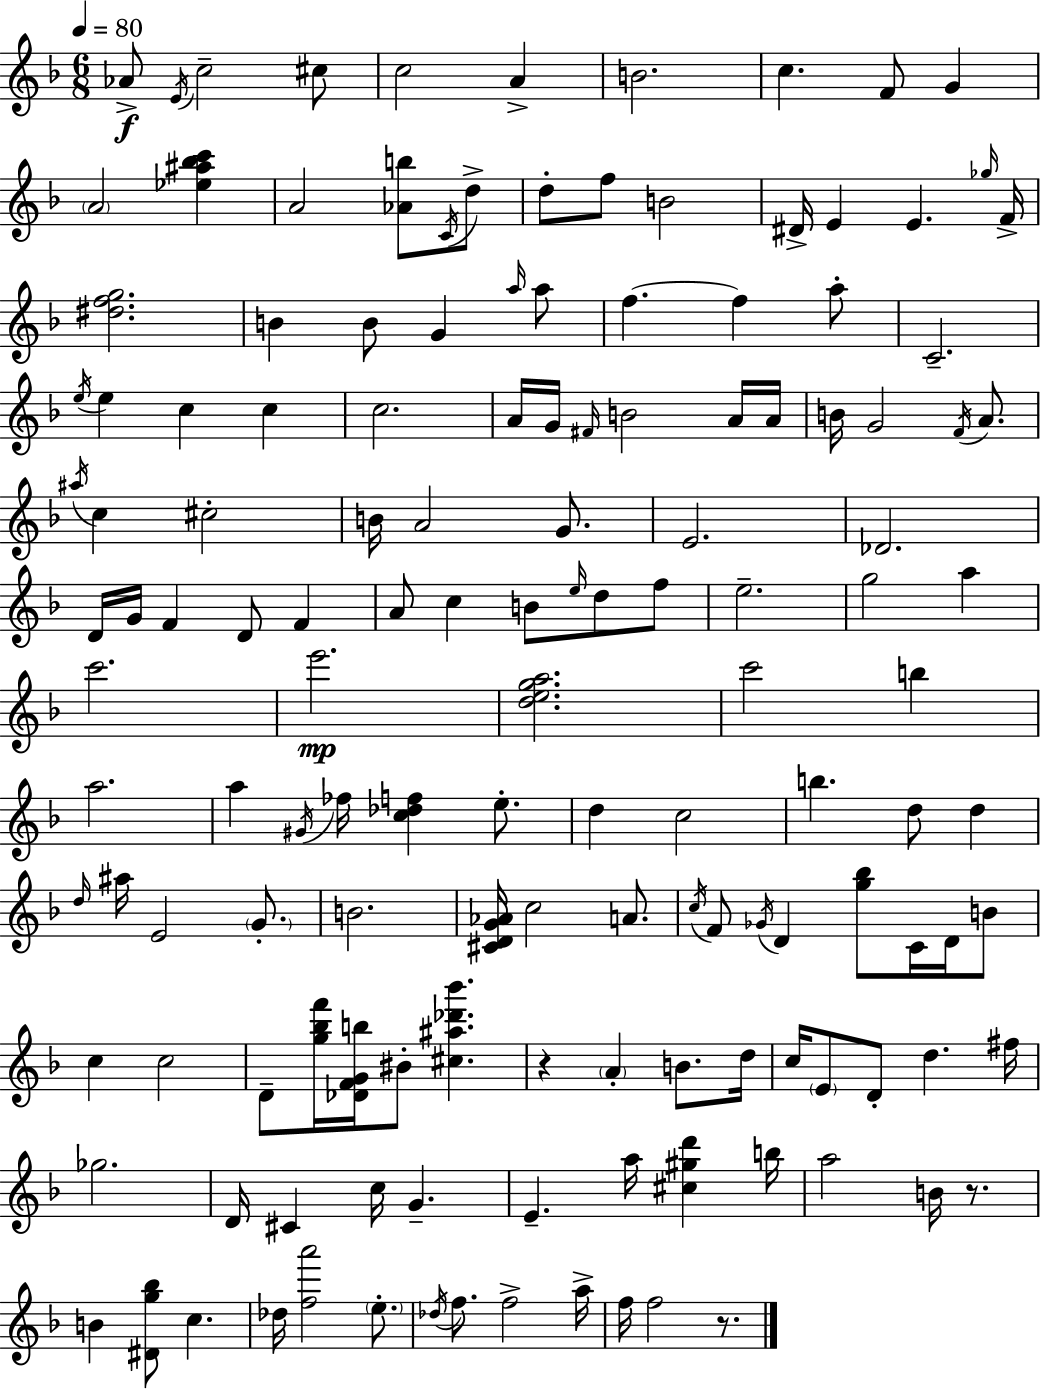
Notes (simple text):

Ab4/e {E4/s} C5/h C#5/e C5/h A4/q B4/h. C5/q. F4/e G4/q A4/h [Eb5,A#5,Bb5,C6]/q A4/h [Ab4,B5]/e {C4/s} D5/e D5/e F5/e B4/h D#4/s E4/q E4/q. {Gb5/s} F4/s [D#5,F5,G5]/h. B4/q B4/e G4/q {A5/s} A5/e F5/q. F5/q A5/e C4/h. {E5/s} E5/q C5/q C5/q C5/h. A4/s G4/s {F#4/s} B4/h A4/s A4/s B4/s G4/h {F4/s} A4/e. {A#5/s} C5/q C#5/h B4/s A4/h G4/e. E4/h. Db4/h. D4/s G4/s F4/q D4/e F4/q A4/e C5/q B4/e {E5/s} D5/e F5/e E5/h. G5/h A5/q C6/h. E6/h. [D5,E5,G5,A5]/h. C6/h B5/q A5/h. A5/q {G#4/s} Fb5/s [C5,Db5,F5]/q E5/e. D5/q C5/h B5/q. D5/e D5/q {D5/s} A#5/s E4/h G4/e. B4/h. [C#4,D4,G4,Ab4]/s C5/h A4/e. {C5/s} F4/e {Gb4/s} D4/q [G5,Bb5]/e C4/s D4/s B4/e C5/q C5/h D4/e [G5,Bb5,F6]/s [Db4,F4,G4,B5]/s B#4/e [C#5,A#5,Db6,Bb6]/q. R/q A4/q B4/e. D5/s C5/s E4/e D4/e D5/q. F#5/s Gb5/h. D4/s C#4/q C5/s G4/q. E4/q. A5/s [C#5,G#5,D6]/q B5/s A5/h B4/s R/e. B4/q [D#4,G5,Bb5]/e C5/q. Db5/s [F5,A6]/h E5/e. {Db5/s} F5/e. F5/h A5/s F5/s F5/h R/e.